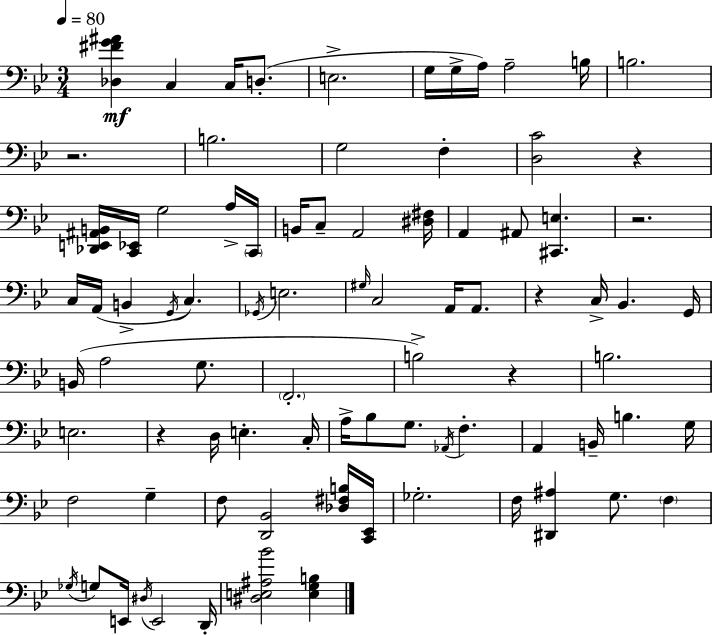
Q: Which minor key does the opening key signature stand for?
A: G minor